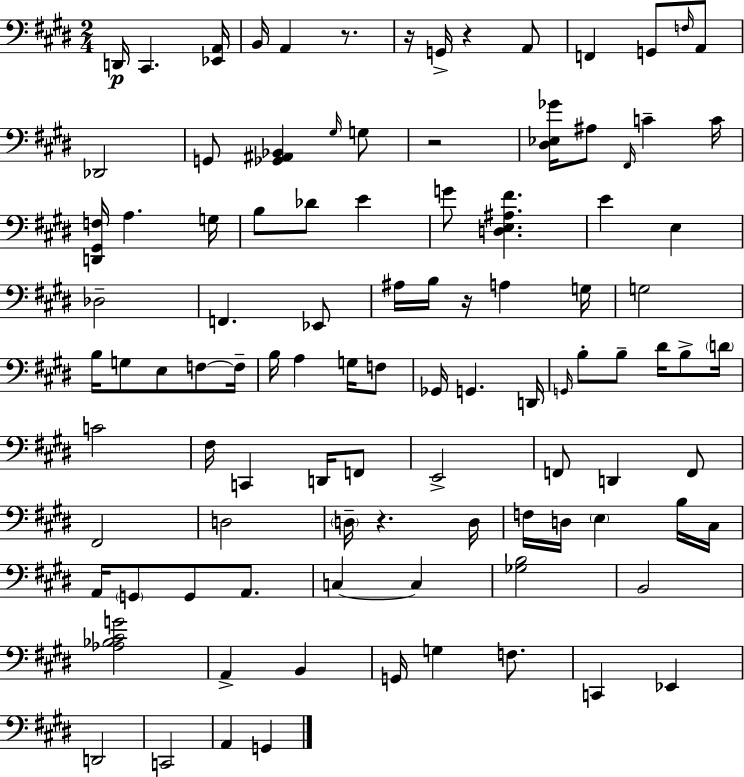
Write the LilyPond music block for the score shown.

{
  \clef bass
  \numericTimeSignature
  \time 2/4
  \key e \major
  d,16\p cis,4. <ees, a,>16 | b,16 a,4 r8. | r16 g,16-> r4 a,8 | f,4 g,8 \grace { f16 } a,8 | \break des,2 | g,8 <ges, ais, bes,>4 \grace { gis16 } g8 | r2 | <dis ees ges'>16 ais8 \grace { fis,16 } c'4-- c'16 | \break <d, gis, f>16 a4. g16 | b8 des'8 e'4 | g'8 <d e ais fis'>4. | e'4 e4 | \break des2-- | f,4. ees,8 | ais16 b16 r16 a4 g16 | g2 | \break b16 g8 e8 f8~ f16-- | b16 a4 g16 f8 | ges,16 g,4. d,16 | \grace { g,16 } b8-. b8-- dis'16 b8-> \parenthesize d'16 | \break c'2 | fis16 c,4 d,16 f,8 | e,2-> | f,8 d,4 f,8 | \break fis,2 | d2 | \parenthesize d16-- r4. d16 | f16 d16 \parenthesize e4 b16 cis16 | \break a,16 \parenthesize g,8 g,8 a,8. | c4~ c4 | <ges b>2 | b,2 | \break <aes bes cis' g'>2 | a,4-> b,4 | g,16 g4 f8. | c,4 ees,4 | \break d,2 | c,2 | a,4 g,4 | \bar "|."
}